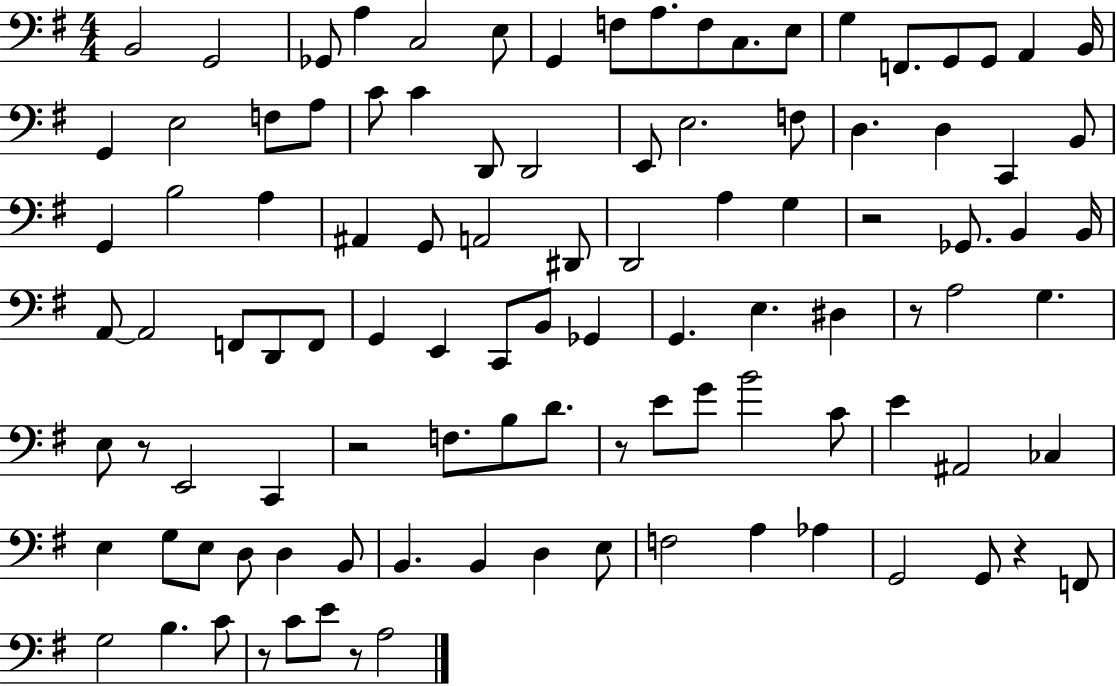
{
  \clef bass
  \numericTimeSignature
  \time 4/4
  \key g \major
  b,2 g,2 | ges,8 a4 c2 e8 | g,4 f8 a8. f8 c8. e8 | g4 f,8. g,8 g,8 a,4 b,16 | \break g,4 e2 f8 a8 | c'8 c'4 d,8 d,2 | e,8 e2. f8 | d4. d4 c,4 b,8 | \break g,4 b2 a4 | ais,4 g,8 a,2 dis,8 | d,2 a4 g4 | r2 ges,8. b,4 b,16 | \break a,8~ a,2 f,8 d,8 f,8 | g,4 e,4 c,8 b,8 ges,4 | g,4. e4. dis4 | r8 a2 g4. | \break e8 r8 e,2 c,4 | r2 f8. b8 d'8. | r8 e'8 g'8 b'2 c'8 | e'4 ais,2 ces4 | \break e4 g8 e8 d8 d4 b,8 | b,4. b,4 d4 e8 | f2 a4 aes4 | g,2 g,8 r4 f,8 | \break g2 b4. c'8 | r8 c'8 e'8 r8 a2 | \bar "|."
}